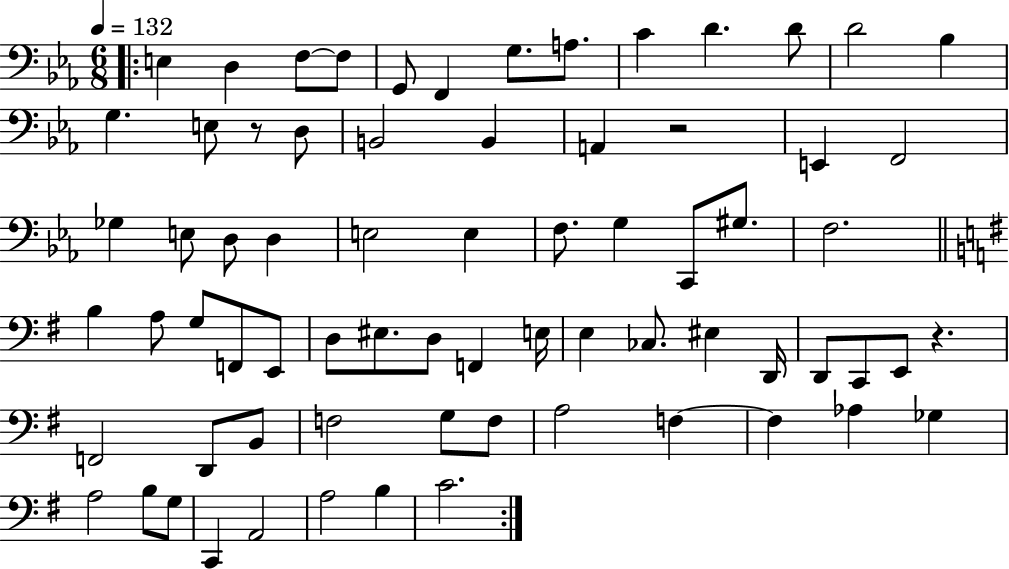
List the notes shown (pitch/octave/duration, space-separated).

E3/q D3/q F3/e F3/e G2/e F2/q G3/e. A3/e. C4/q D4/q. D4/e D4/h Bb3/q G3/q. E3/e R/e D3/e B2/h B2/q A2/q R/h E2/q F2/h Gb3/q E3/e D3/e D3/q E3/h E3/q F3/e. G3/q C2/e G#3/e. F3/h. B3/q A3/e G3/e F2/e E2/e D3/e E#3/e. D3/e F2/q E3/s E3/q Cb3/e. E#3/q D2/s D2/e C2/e E2/e R/q. F2/h D2/e B2/e F3/h G3/e F3/e A3/h F3/q F3/q Ab3/q Gb3/q A3/h B3/e G3/e C2/q A2/h A3/h B3/q C4/h.